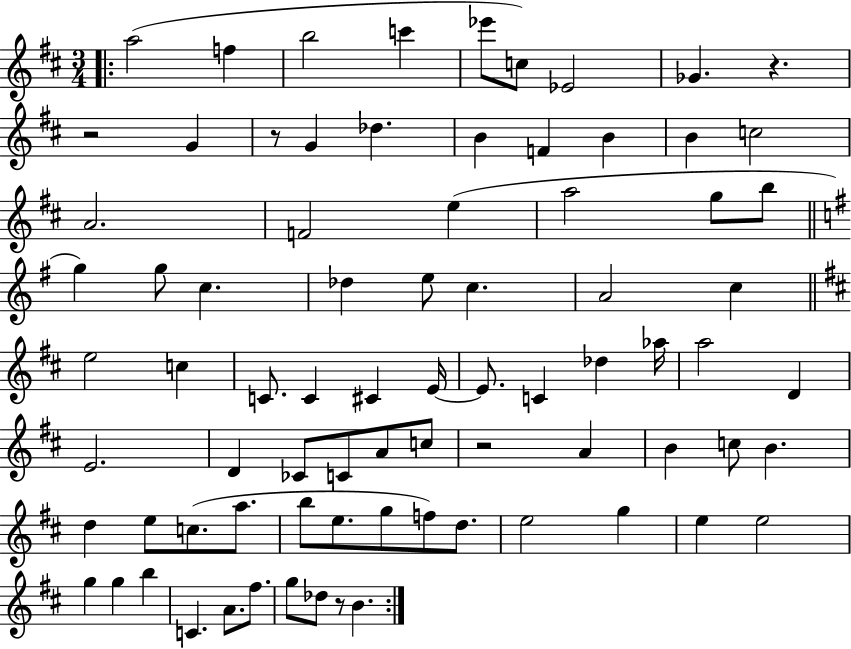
X:1
T:
M:3/4
L:1/8
K:D
|: (a4 =f2 | b4 =c'2 | _e' =c) _E4 | _G3 z3 |
z4 G2 | z G2 _d3 | B2 =F2 B2 | B2 =c4 |
A6 | =F4 (e2 | a4 g b ||
K:Em
g2) g c3 | _d2 e c3 | A4 c2 ||
K:Bm
e4 =c2 | =C3/2 =C2 ^C2 E/2- | E3/2 =C2 _d2 _a/2 | a4 D2 |
E6 | D2 _C =C A =c | z4 A2 | B2 =c B3 |
d2 e (=c3/2 a3/2 | b e3/2 g =f) d3/2 | e4 g2 | e2 e4 |
g2 g2 b2 | =C3 A3/2 f3/2 | g _d z B3 :|